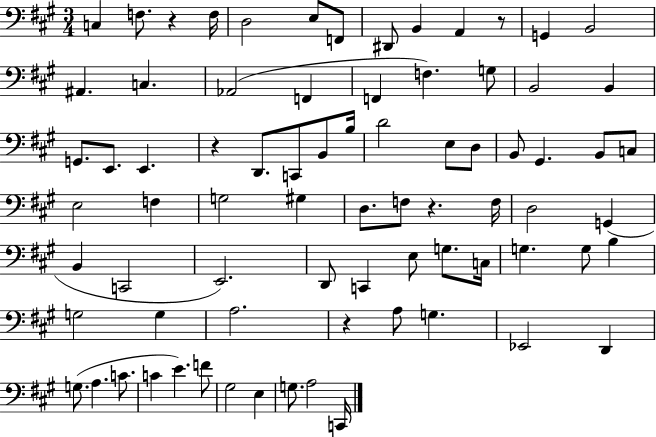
C3/q F3/e. R/q F3/s D3/h E3/e F2/e D#2/e B2/q A2/q R/e G2/q B2/h A#2/q. C3/q. Ab2/h F2/q F2/q F3/q. G3/e B2/h B2/q G2/e. E2/e. E2/q. R/q D2/e. C2/e B2/e B3/s D4/h E3/e D3/e B2/e G#2/q. B2/e C3/e E3/h F3/q G3/h G#3/q D3/e. F3/e R/q. F3/s D3/h G2/q B2/q C2/h E2/h. D2/e C2/q E3/e G3/e. C3/s G3/q. G3/e B3/q G3/h G3/q A3/h. R/q A3/e G3/q. Eb2/h D2/q G3/e. A3/q. C4/e. C4/q E4/q. F4/e G#3/h E3/q G3/e. A3/h C2/s